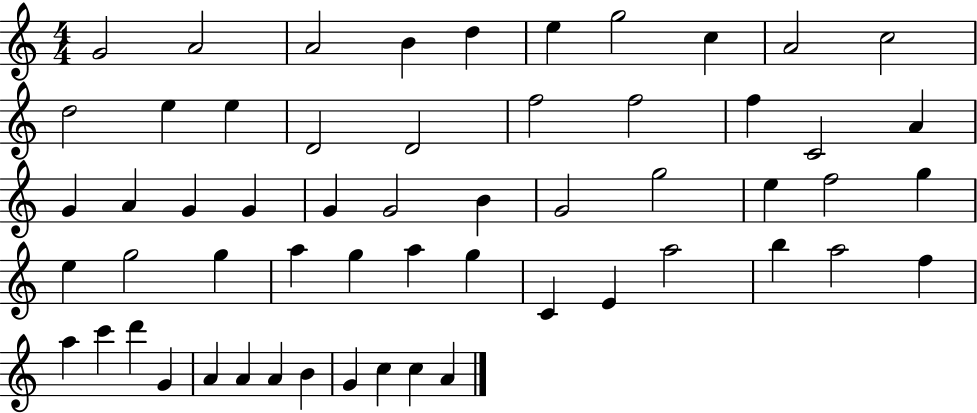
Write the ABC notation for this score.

X:1
T:
M:4/4
L:1/8
K:C
G4 A4 | A4 B2 d2 | e2 g4 c2 | A4 c4 |
d4 e2 e2 | D4 D4 | f4 f4 | f2 C4 A2 |
G2 A2 G2 G2 | G2 G4 B2 | G4 g4 | e2 f4 g2 |
e2 g4 g2 | a2 g2 a2 g2 | C2 E2 a4 | b2 a4 f2 |
a2 c'2 d'2 G2 | A2 A2 A2 B2 | G2 c2 c2 A2 |]